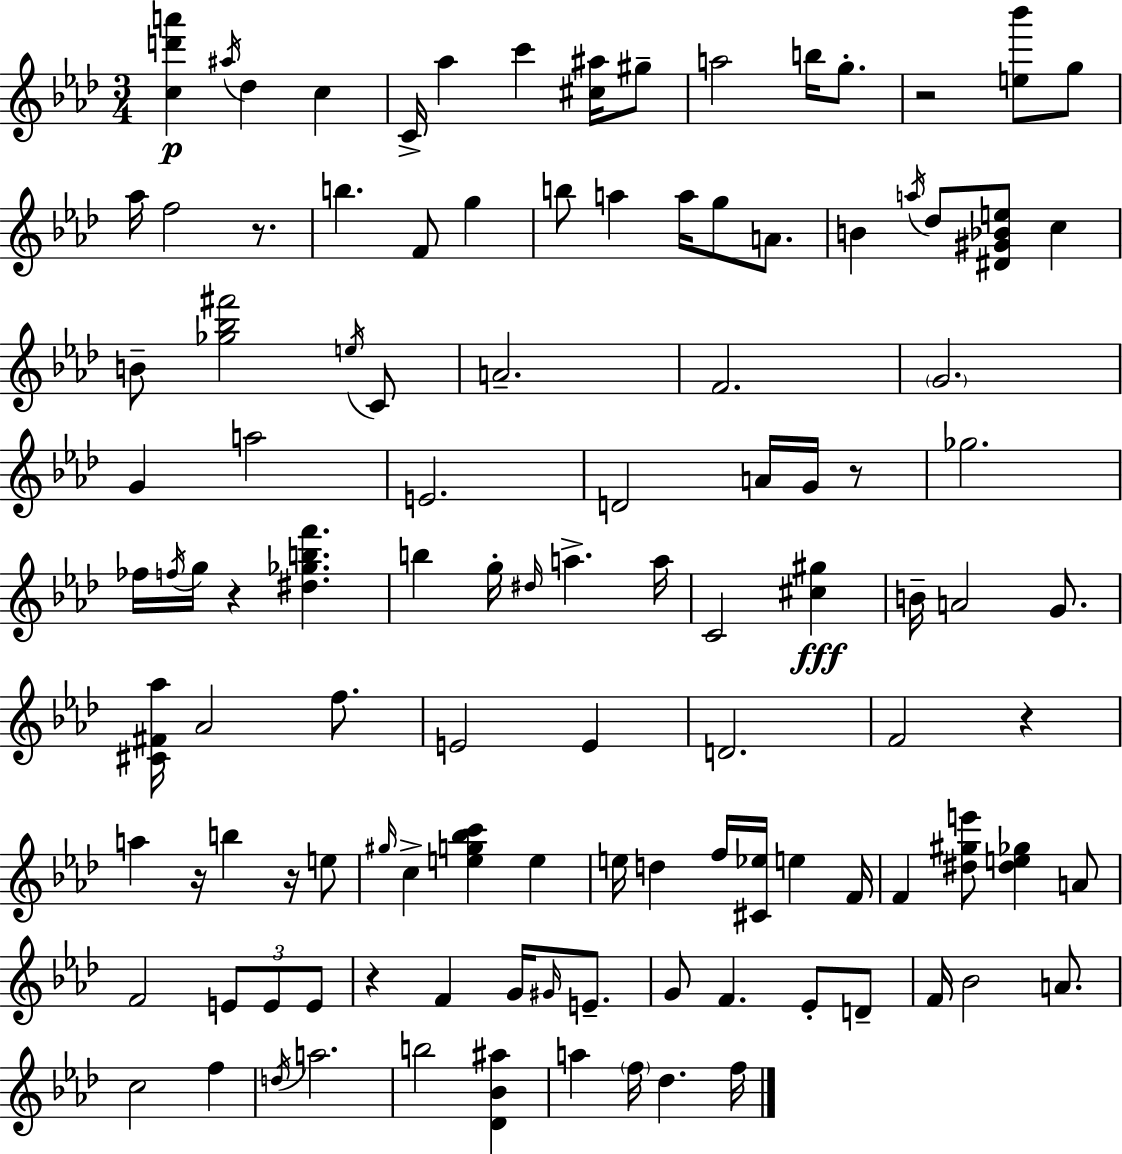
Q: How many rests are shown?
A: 8